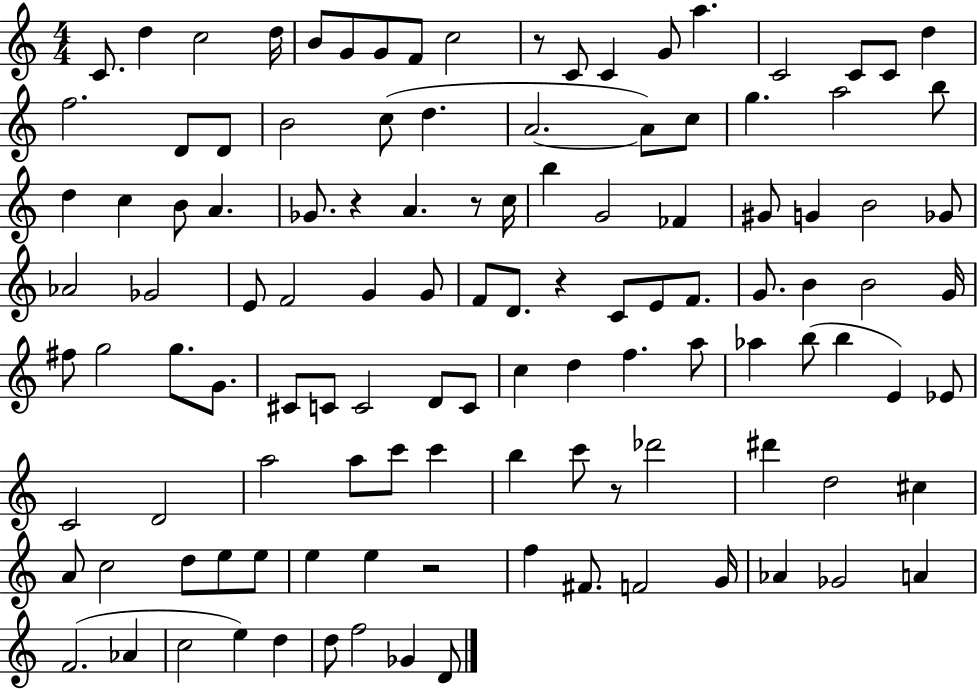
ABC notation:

X:1
T:
M:4/4
L:1/8
K:C
C3/2 d2 c4 d/2 | B G G F c4 | z C C2 G a3 | C4 C C d2 |
f6 D D | B4 (c d3 | A6- A) c | g3 a4 b |
d2 c2 B A3 | _G3/2 z2 A3 z c/2 | b2 G4 _F2 | ^G =G2 B4 _G |
_A4 _G4 | E F4 G2 G | F D3/2 z2 C E F3/2 | G3/2 B2 B4 G/2 |
^f g4 g3/2 G3/2 | ^C =C =C4 D =C | c2 d2 f3 a | _a2 (b b2 E2) _E |
C4 D4 | a4 a c' c'2 | b2 c' z _d'4 | ^d'2 =d4 ^c2 |
A c4 d e e | e2 e2 z4 | f2 ^F3/2 =F4 G/2 | _A2 _G4 =A2 |
(F6 _A2 | c4 e2) d2 | d f4 _G2 D |]